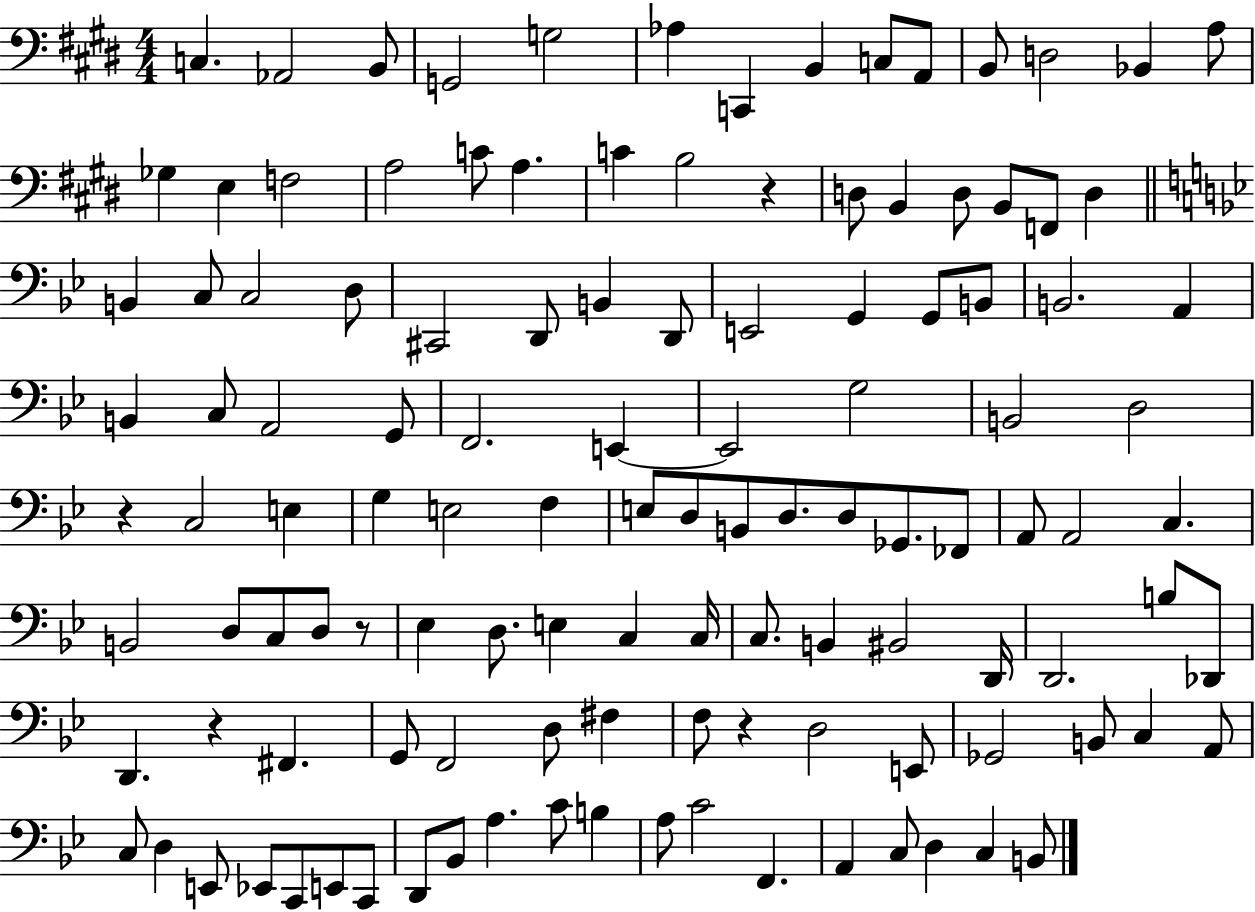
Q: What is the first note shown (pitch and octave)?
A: C3